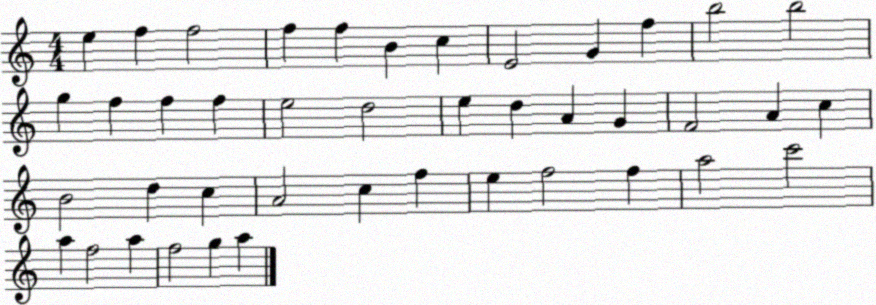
X:1
T:
M:4/4
L:1/8
K:C
e2 f2 f4 | f2 f2 B2 c2 | E4 G2 f2 | b4 b4 |
g2 f2 f2 f2 | e4 d4 | e2 d2 A2 G2 | F4 A2 c2 |
B4 d2 c2 | A4 c2 f2 | e2 f4 f2 | a4 c'4 |
a2 f4 a2 | f4 g2 a2 |]